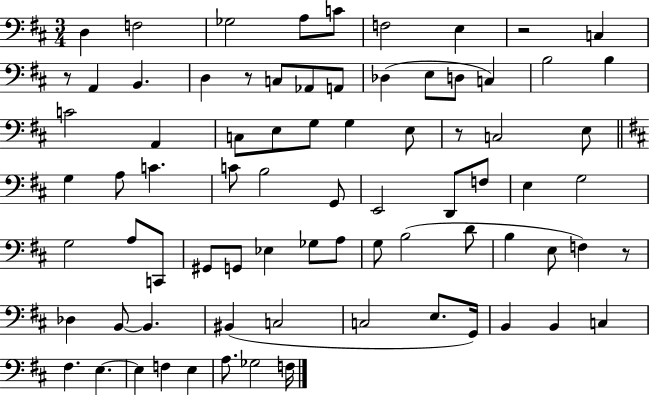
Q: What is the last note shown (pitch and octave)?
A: F3